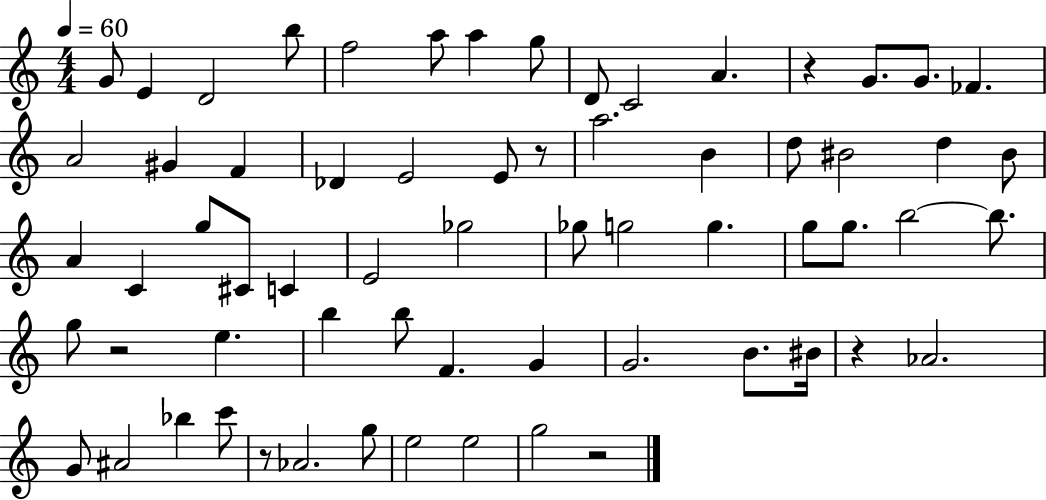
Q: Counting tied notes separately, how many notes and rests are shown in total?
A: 65